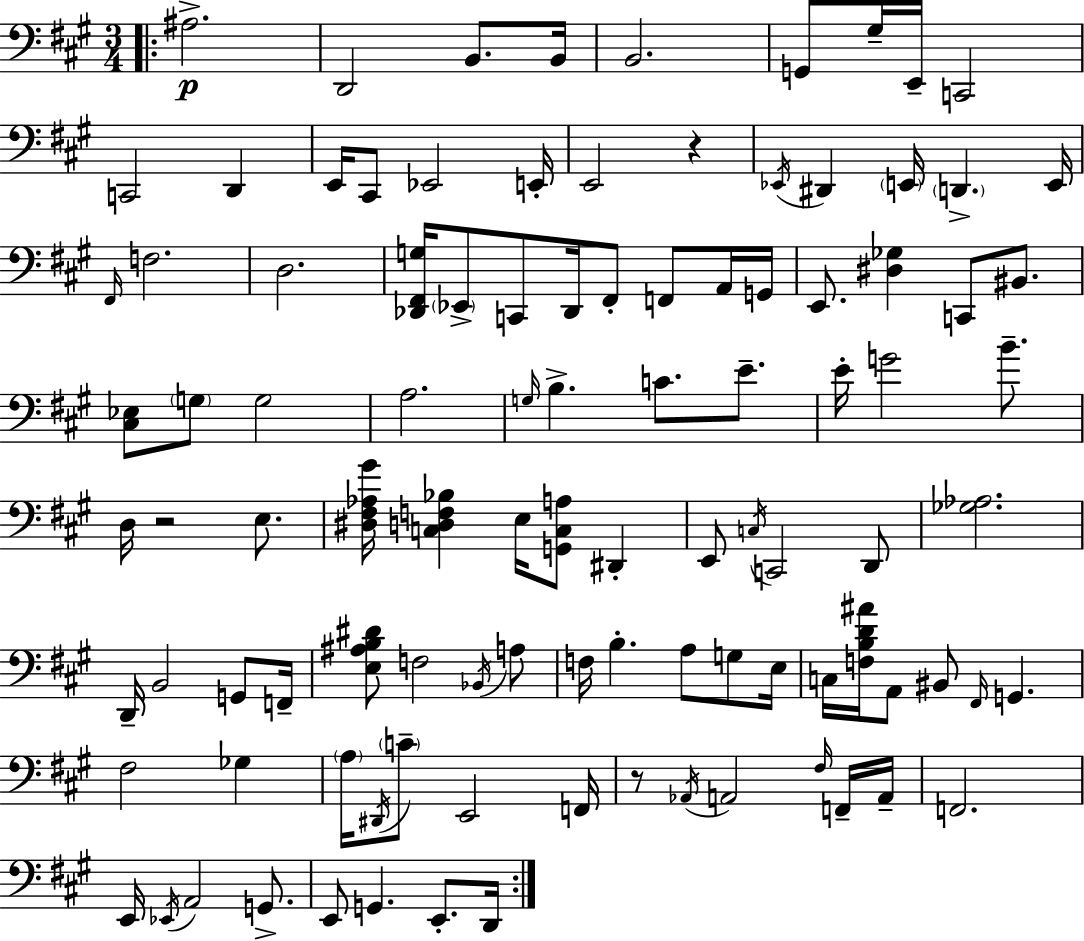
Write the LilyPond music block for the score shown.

{
  \clef bass
  \numericTimeSignature
  \time 3/4
  \key a \major
  \repeat volta 2 { \bar ".|:" ais2.->\p | d,2 b,8. b,16 | b,2. | g,8 gis16-- e,16-- c,2 | \break c,2 d,4 | e,16 cis,8 ees,2 e,16-. | e,2 r4 | \acciaccatura { ees,16 } dis,4 \parenthesize e,16 \parenthesize d,4.-> e,16 | \break \grace { fis,16 } f2. | d2. | <des, fis, g>16 \parenthesize ees,8-> c,8 des,16 fis,8-. f,8 a,16 g,16 | e,8. <dis ges>4 c,8 bis,8. | \break <cis ees>8 \parenthesize g8 g2 | a2. | \grace { g16 } b4.-> c'8. e'8.-- | e'16-. g'2 b'8.-- | \break d16 r2 e8. | <dis fis aes gis'>16 <c d f bes>4 e16 <g, c a>8 dis,4-. | e,8 \acciaccatura { c16 } c,2 d,8 | <ges aes>2. | \break d,16-- b,2 g,8 f,16-- | <e ais b dis'>8 f2 \acciaccatura { bes,16 } a8 | f16 b4.-. a8 g8 e16 | c16 <f b d' ais'>16 a,8 bis,8 \grace { fis,16 } g,4. | \break fis2 ges4 | \parenthesize a16 \acciaccatura { dis,16 } \parenthesize c'8-- e,2 f,16 | r8 \acciaccatura { aes,16 } a,2 \grace { fis16 } f,16-- a,16-- | f,2. | \break e,16 \acciaccatura { ees,16 } a,2 g,8.-> | e,8 g,4. e,8.-. d,16 | }
}